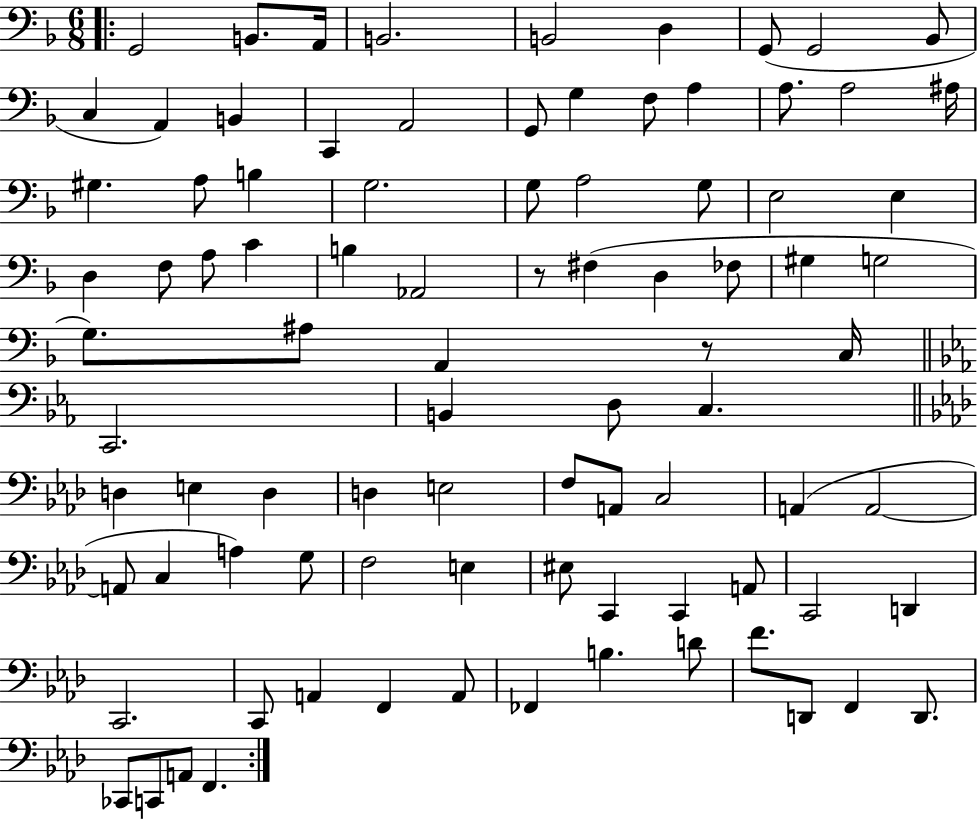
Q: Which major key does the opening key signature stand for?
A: F major